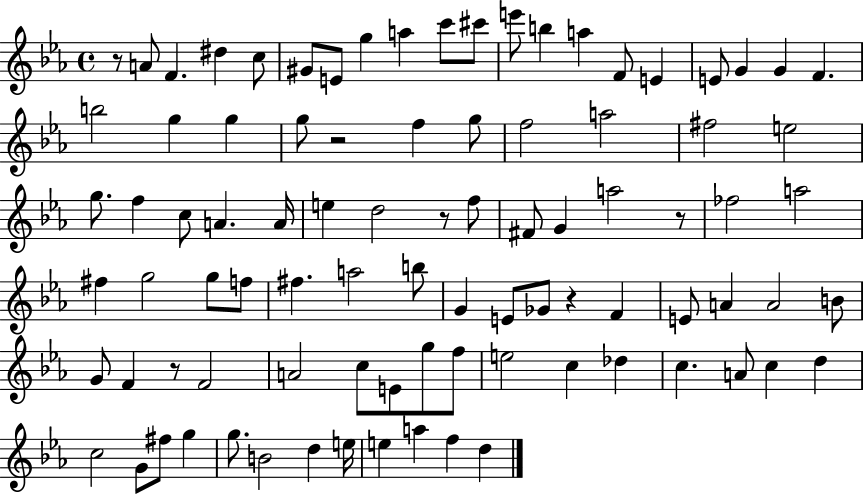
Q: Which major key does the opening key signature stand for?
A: Eb major